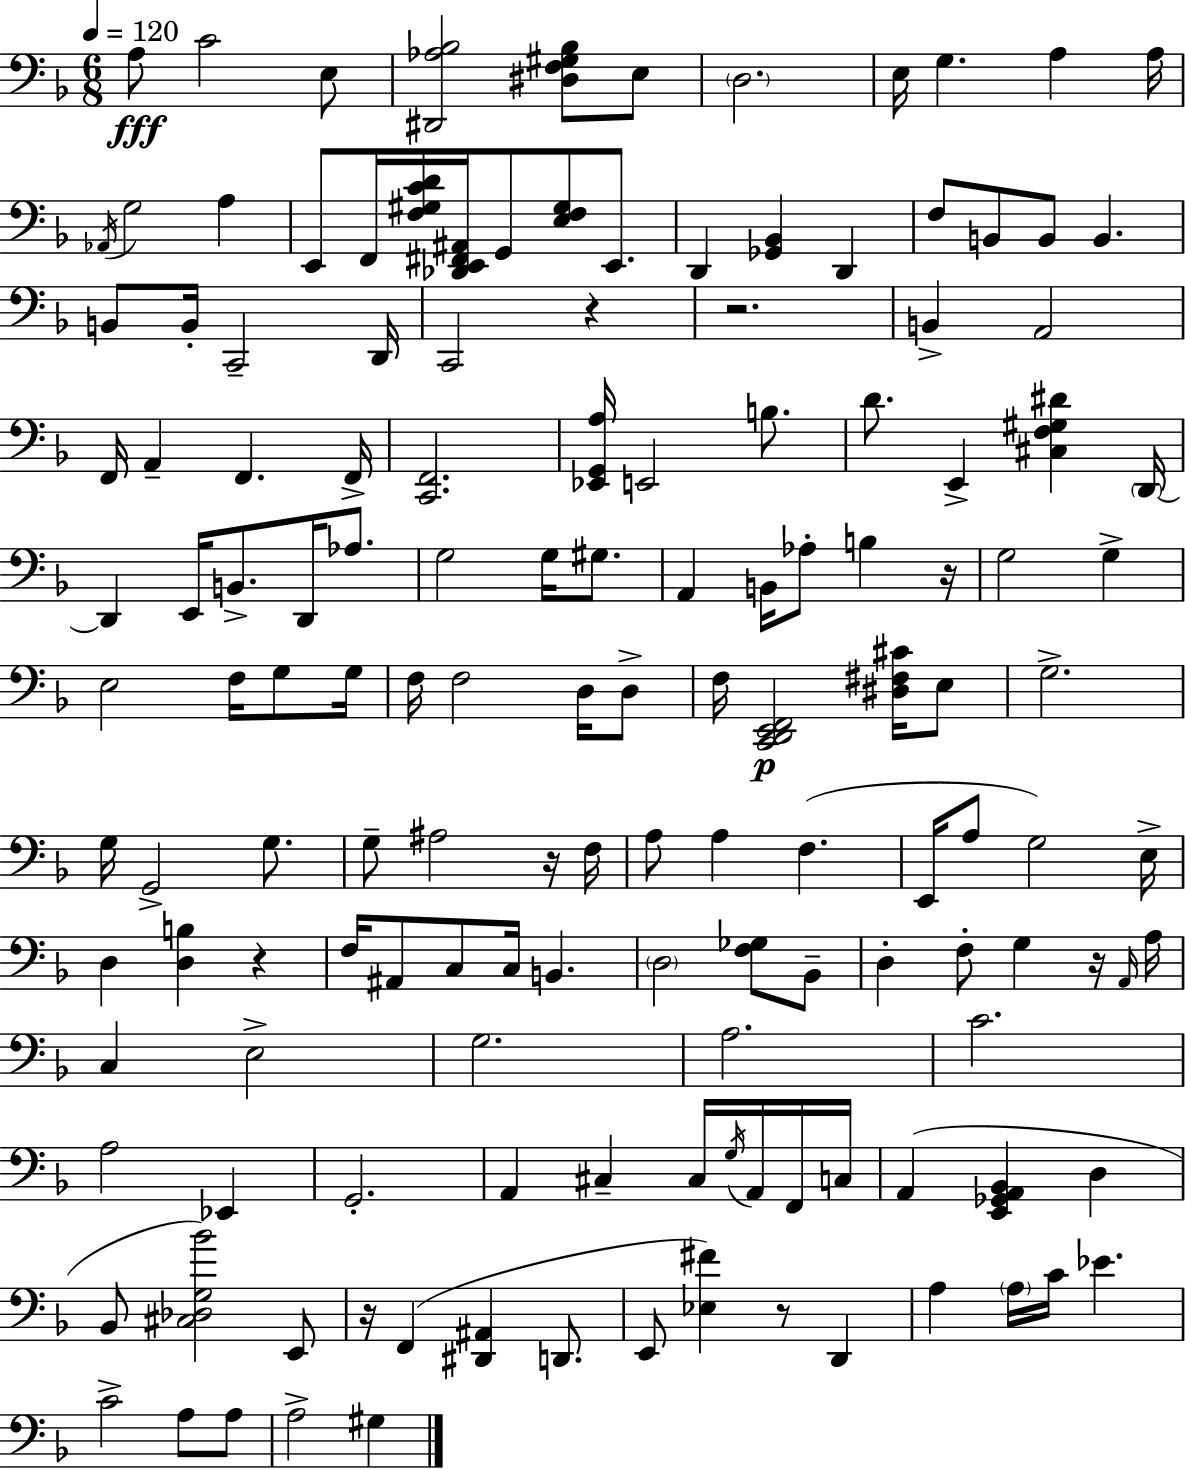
A3/e C4/h E3/e [D#2,Ab3,Bb3]/h [D#3,F3,G#3,Bb3]/e E3/e D3/h. E3/s G3/q. A3/q A3/s {Ab2/s} G3/h A3/q E2/e F2/s [F3,G#3,C4,D4]/s [Db2,E2,F#2,A#2]/s G2/e [E3,F3,G#3]/e E2/e. D2/q [Gb2,Bb2]/q D2/q F3/e B2/e B2/e B2/q. B2/e B2/s C2/h D2/s C2/h R/q R/h. B2/q A2/h F2/s A2/q F2/q. F2/s [C2,F2]/h. [Eb2,G2,A3]/s E2/h B3/e. D4/e. E2/q [C#3,F3,G#3,D#4]/q D2/s D2/q E2/s B2/e. D2/s Ab3/e. G3/h G3/s G#3/e. A2/q B2/s Ab3/e B3/q R/s G3/h G3/q E3/h F3/s G3/e G3/s F3/s F3/h D3/s D3/e F3/s [C2,D2,E2,F2]/h [D#3,F#3,C#4]/s E3/e G3/h. G3/s G2/h G3/e. G3/e A#3/h R/s F3/s A3/e A3/q F3/q. E2/s A3/e G3/h E3/s D3/q [D3,B3]/q R/q F3/s A#2/e C3/e C3/s B2/q. D3/h [F3,Gb3]/e Bb2/e D3/q F3/e G3/q R/s {A2/s} A3/s C3/q E3/h G3/h. A3/h. C4/h. A3/h Eb2/q G2/h. A2/q C#3/q C#3/s {G3/s} A2/s F2/s C3/s A2/q [E2,Gb2,A2,Bb2]/q D3/q Bb2/e [C#3,Db3,G3,Bb4]/h E2/e R/s F2/q [D#2,A#2]/q D2/e. E2/e [Eb3,F#4]/q R/e D2/q A3/q A3/s C4/s Eb4/q. C4/h A3/e A3/e A3/h G#3/q